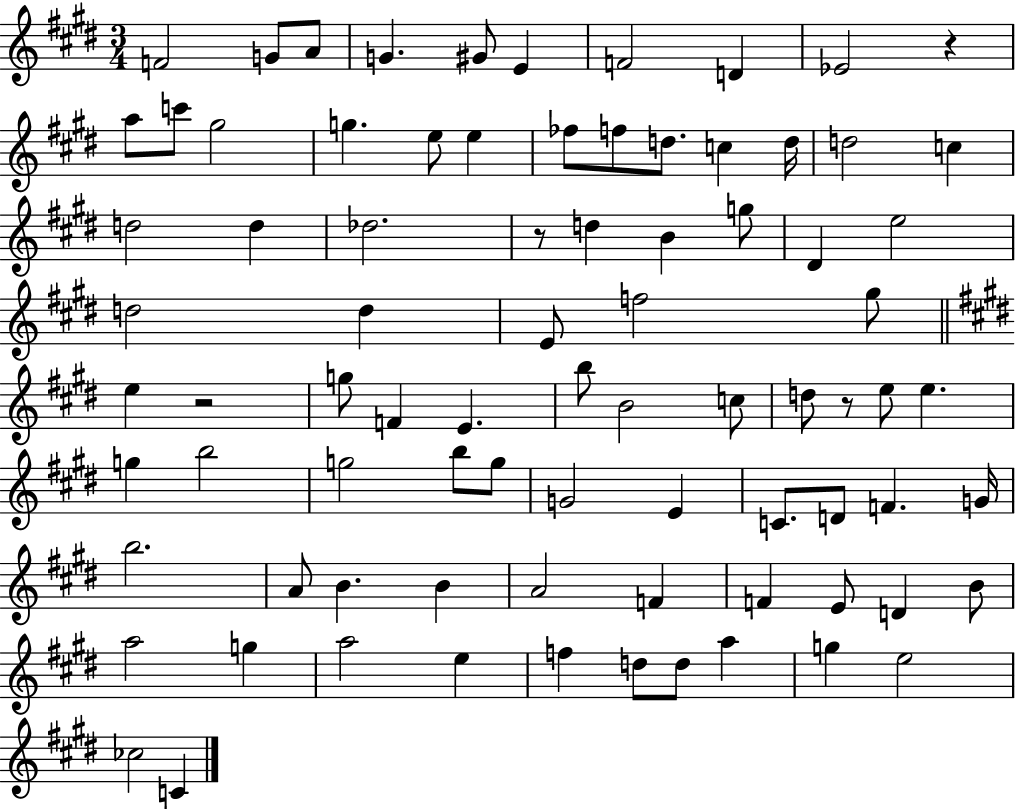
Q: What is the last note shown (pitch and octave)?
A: C4